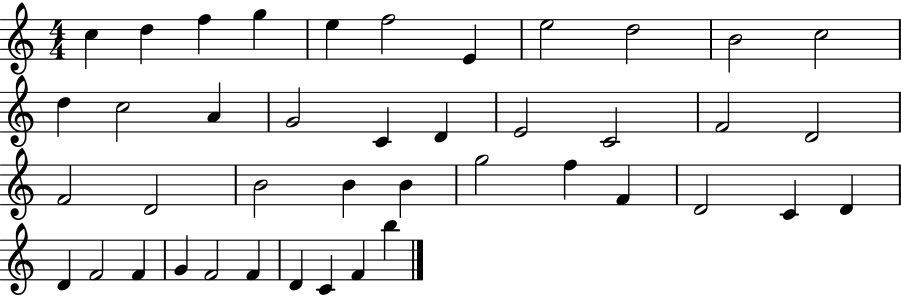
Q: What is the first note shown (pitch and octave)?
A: C5